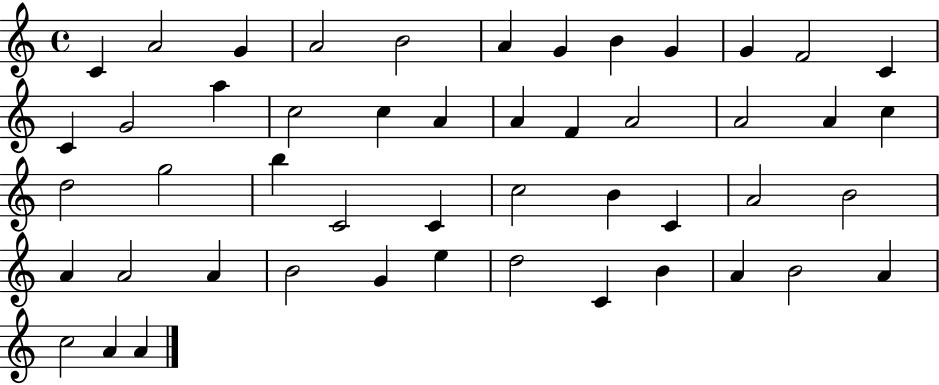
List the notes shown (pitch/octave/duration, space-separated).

C4/q A4/h G4/q A4/h B4/h A4/q G4/q B4/q G4/q G4/q F4/h C4/q C4/q G4/h A5/q C5/h C5/q A4/q A4/q F4/q A4/h A4/h A4/q C5/q D5/h G5/h B5/q C4/h C4/q C5/h B4/q C4/q A4/h B4/h A4/q A4/h A4/q B4/h G4/q E5/q D5/h C4/q B4/q A4/q B4/h A4/q C5/h A4/q A4/q